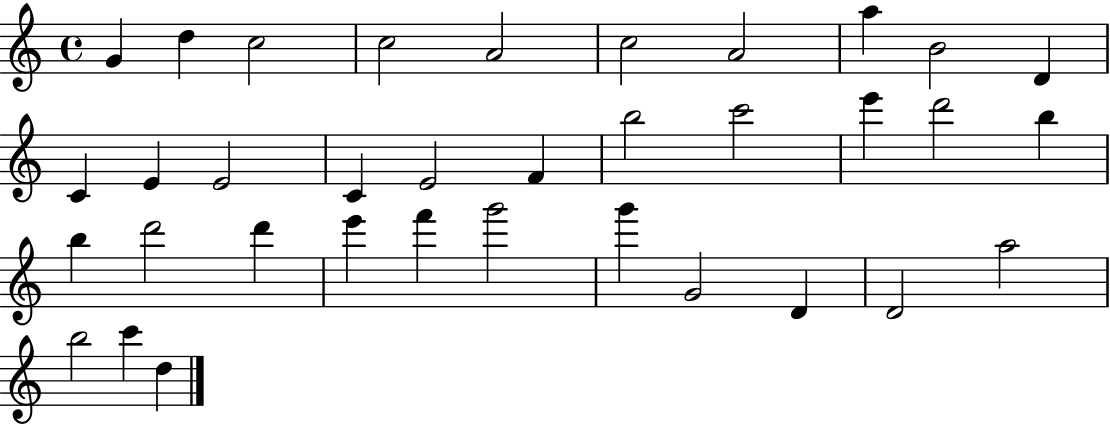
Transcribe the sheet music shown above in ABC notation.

X:1
T:
M:C
L:1/8
K:C
G2 d2 c4 | c4 A4 | c4 A4 | a2 B4 D2 |
C2 E2 E4 | C2 E4 F2 | b4 c'4 | e'2 d'4 b2 |
b2 d'4 d'2 | e'2 f'2 g'4 | g'2 G4 D2 | D4 a4 |
b4 c'2 d2 |]